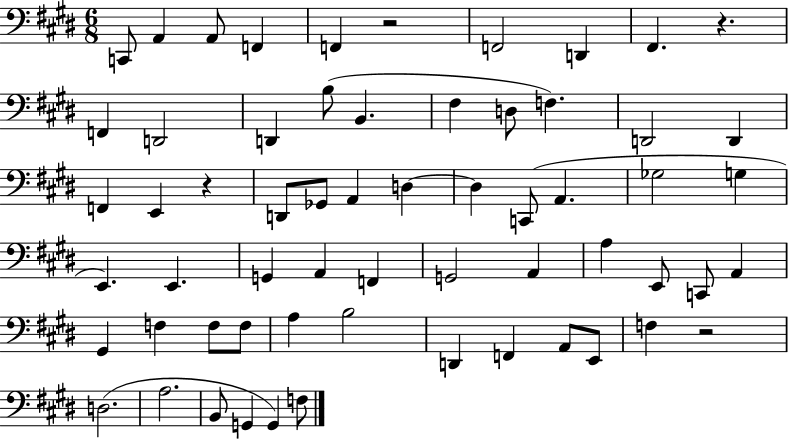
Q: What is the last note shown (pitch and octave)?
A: F3